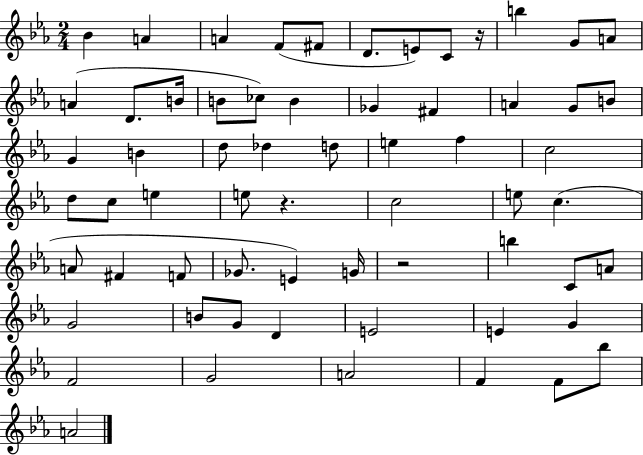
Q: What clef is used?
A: treble